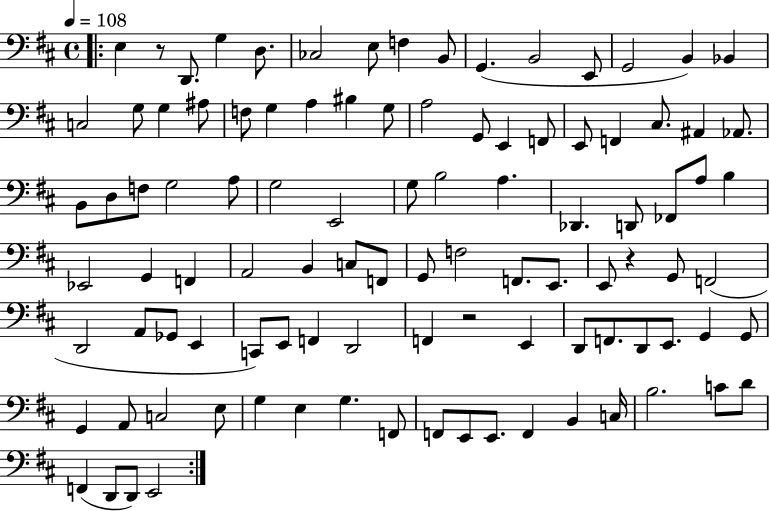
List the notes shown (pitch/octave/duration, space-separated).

E3/q R/e D2/e. G3/q D3/e. Cb3/h E3/e F3/q B2/e G2/q. B2/h E2/e G2/h B2/q Bb2/q C3/h G3/e G3/q A#3/e F3/e G3/q A3/q B#3/q G3/e A3/h G2/e E2/q F2/e E2/e F2/q C#3/e. A#2/q Ab2/e. B2/e D3/e F3/e G3/h A3/e G3/h E2/h G3/e B3/h A3/q. Db2/q. D2/e Fb2/e A3/e B3/q Eb2/h G2/q F2/q A2/h B2/q C3/e F2/e G2/e F3/h F2/e. E2/e. E2/e R/q G2/e F2/h D2/h A2/e Gb2/e E2/q C2/e E2/e F2/q D2/h F2/q R/h E2/q D2/e F2/e. D2/e E2/e. G2/q G2/e G2/q A2/e C3/h E3/e G3/q E3/q G3/q. F2/e F2/e E2/e E2/e. F2/q B2/q C3/s B3/h. C4/e D4/e F2/q D2/e D2/e E2/h